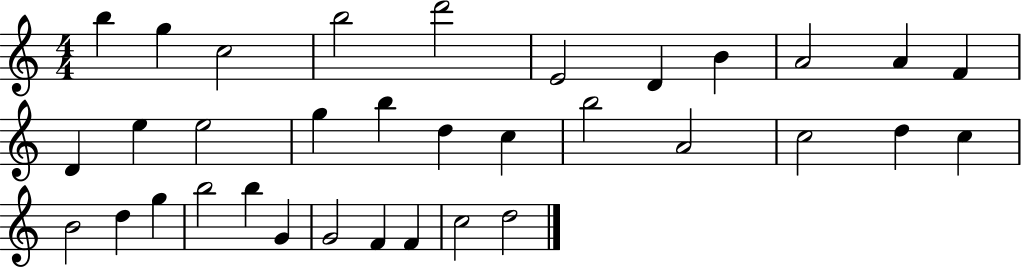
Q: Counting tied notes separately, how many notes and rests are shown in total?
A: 34